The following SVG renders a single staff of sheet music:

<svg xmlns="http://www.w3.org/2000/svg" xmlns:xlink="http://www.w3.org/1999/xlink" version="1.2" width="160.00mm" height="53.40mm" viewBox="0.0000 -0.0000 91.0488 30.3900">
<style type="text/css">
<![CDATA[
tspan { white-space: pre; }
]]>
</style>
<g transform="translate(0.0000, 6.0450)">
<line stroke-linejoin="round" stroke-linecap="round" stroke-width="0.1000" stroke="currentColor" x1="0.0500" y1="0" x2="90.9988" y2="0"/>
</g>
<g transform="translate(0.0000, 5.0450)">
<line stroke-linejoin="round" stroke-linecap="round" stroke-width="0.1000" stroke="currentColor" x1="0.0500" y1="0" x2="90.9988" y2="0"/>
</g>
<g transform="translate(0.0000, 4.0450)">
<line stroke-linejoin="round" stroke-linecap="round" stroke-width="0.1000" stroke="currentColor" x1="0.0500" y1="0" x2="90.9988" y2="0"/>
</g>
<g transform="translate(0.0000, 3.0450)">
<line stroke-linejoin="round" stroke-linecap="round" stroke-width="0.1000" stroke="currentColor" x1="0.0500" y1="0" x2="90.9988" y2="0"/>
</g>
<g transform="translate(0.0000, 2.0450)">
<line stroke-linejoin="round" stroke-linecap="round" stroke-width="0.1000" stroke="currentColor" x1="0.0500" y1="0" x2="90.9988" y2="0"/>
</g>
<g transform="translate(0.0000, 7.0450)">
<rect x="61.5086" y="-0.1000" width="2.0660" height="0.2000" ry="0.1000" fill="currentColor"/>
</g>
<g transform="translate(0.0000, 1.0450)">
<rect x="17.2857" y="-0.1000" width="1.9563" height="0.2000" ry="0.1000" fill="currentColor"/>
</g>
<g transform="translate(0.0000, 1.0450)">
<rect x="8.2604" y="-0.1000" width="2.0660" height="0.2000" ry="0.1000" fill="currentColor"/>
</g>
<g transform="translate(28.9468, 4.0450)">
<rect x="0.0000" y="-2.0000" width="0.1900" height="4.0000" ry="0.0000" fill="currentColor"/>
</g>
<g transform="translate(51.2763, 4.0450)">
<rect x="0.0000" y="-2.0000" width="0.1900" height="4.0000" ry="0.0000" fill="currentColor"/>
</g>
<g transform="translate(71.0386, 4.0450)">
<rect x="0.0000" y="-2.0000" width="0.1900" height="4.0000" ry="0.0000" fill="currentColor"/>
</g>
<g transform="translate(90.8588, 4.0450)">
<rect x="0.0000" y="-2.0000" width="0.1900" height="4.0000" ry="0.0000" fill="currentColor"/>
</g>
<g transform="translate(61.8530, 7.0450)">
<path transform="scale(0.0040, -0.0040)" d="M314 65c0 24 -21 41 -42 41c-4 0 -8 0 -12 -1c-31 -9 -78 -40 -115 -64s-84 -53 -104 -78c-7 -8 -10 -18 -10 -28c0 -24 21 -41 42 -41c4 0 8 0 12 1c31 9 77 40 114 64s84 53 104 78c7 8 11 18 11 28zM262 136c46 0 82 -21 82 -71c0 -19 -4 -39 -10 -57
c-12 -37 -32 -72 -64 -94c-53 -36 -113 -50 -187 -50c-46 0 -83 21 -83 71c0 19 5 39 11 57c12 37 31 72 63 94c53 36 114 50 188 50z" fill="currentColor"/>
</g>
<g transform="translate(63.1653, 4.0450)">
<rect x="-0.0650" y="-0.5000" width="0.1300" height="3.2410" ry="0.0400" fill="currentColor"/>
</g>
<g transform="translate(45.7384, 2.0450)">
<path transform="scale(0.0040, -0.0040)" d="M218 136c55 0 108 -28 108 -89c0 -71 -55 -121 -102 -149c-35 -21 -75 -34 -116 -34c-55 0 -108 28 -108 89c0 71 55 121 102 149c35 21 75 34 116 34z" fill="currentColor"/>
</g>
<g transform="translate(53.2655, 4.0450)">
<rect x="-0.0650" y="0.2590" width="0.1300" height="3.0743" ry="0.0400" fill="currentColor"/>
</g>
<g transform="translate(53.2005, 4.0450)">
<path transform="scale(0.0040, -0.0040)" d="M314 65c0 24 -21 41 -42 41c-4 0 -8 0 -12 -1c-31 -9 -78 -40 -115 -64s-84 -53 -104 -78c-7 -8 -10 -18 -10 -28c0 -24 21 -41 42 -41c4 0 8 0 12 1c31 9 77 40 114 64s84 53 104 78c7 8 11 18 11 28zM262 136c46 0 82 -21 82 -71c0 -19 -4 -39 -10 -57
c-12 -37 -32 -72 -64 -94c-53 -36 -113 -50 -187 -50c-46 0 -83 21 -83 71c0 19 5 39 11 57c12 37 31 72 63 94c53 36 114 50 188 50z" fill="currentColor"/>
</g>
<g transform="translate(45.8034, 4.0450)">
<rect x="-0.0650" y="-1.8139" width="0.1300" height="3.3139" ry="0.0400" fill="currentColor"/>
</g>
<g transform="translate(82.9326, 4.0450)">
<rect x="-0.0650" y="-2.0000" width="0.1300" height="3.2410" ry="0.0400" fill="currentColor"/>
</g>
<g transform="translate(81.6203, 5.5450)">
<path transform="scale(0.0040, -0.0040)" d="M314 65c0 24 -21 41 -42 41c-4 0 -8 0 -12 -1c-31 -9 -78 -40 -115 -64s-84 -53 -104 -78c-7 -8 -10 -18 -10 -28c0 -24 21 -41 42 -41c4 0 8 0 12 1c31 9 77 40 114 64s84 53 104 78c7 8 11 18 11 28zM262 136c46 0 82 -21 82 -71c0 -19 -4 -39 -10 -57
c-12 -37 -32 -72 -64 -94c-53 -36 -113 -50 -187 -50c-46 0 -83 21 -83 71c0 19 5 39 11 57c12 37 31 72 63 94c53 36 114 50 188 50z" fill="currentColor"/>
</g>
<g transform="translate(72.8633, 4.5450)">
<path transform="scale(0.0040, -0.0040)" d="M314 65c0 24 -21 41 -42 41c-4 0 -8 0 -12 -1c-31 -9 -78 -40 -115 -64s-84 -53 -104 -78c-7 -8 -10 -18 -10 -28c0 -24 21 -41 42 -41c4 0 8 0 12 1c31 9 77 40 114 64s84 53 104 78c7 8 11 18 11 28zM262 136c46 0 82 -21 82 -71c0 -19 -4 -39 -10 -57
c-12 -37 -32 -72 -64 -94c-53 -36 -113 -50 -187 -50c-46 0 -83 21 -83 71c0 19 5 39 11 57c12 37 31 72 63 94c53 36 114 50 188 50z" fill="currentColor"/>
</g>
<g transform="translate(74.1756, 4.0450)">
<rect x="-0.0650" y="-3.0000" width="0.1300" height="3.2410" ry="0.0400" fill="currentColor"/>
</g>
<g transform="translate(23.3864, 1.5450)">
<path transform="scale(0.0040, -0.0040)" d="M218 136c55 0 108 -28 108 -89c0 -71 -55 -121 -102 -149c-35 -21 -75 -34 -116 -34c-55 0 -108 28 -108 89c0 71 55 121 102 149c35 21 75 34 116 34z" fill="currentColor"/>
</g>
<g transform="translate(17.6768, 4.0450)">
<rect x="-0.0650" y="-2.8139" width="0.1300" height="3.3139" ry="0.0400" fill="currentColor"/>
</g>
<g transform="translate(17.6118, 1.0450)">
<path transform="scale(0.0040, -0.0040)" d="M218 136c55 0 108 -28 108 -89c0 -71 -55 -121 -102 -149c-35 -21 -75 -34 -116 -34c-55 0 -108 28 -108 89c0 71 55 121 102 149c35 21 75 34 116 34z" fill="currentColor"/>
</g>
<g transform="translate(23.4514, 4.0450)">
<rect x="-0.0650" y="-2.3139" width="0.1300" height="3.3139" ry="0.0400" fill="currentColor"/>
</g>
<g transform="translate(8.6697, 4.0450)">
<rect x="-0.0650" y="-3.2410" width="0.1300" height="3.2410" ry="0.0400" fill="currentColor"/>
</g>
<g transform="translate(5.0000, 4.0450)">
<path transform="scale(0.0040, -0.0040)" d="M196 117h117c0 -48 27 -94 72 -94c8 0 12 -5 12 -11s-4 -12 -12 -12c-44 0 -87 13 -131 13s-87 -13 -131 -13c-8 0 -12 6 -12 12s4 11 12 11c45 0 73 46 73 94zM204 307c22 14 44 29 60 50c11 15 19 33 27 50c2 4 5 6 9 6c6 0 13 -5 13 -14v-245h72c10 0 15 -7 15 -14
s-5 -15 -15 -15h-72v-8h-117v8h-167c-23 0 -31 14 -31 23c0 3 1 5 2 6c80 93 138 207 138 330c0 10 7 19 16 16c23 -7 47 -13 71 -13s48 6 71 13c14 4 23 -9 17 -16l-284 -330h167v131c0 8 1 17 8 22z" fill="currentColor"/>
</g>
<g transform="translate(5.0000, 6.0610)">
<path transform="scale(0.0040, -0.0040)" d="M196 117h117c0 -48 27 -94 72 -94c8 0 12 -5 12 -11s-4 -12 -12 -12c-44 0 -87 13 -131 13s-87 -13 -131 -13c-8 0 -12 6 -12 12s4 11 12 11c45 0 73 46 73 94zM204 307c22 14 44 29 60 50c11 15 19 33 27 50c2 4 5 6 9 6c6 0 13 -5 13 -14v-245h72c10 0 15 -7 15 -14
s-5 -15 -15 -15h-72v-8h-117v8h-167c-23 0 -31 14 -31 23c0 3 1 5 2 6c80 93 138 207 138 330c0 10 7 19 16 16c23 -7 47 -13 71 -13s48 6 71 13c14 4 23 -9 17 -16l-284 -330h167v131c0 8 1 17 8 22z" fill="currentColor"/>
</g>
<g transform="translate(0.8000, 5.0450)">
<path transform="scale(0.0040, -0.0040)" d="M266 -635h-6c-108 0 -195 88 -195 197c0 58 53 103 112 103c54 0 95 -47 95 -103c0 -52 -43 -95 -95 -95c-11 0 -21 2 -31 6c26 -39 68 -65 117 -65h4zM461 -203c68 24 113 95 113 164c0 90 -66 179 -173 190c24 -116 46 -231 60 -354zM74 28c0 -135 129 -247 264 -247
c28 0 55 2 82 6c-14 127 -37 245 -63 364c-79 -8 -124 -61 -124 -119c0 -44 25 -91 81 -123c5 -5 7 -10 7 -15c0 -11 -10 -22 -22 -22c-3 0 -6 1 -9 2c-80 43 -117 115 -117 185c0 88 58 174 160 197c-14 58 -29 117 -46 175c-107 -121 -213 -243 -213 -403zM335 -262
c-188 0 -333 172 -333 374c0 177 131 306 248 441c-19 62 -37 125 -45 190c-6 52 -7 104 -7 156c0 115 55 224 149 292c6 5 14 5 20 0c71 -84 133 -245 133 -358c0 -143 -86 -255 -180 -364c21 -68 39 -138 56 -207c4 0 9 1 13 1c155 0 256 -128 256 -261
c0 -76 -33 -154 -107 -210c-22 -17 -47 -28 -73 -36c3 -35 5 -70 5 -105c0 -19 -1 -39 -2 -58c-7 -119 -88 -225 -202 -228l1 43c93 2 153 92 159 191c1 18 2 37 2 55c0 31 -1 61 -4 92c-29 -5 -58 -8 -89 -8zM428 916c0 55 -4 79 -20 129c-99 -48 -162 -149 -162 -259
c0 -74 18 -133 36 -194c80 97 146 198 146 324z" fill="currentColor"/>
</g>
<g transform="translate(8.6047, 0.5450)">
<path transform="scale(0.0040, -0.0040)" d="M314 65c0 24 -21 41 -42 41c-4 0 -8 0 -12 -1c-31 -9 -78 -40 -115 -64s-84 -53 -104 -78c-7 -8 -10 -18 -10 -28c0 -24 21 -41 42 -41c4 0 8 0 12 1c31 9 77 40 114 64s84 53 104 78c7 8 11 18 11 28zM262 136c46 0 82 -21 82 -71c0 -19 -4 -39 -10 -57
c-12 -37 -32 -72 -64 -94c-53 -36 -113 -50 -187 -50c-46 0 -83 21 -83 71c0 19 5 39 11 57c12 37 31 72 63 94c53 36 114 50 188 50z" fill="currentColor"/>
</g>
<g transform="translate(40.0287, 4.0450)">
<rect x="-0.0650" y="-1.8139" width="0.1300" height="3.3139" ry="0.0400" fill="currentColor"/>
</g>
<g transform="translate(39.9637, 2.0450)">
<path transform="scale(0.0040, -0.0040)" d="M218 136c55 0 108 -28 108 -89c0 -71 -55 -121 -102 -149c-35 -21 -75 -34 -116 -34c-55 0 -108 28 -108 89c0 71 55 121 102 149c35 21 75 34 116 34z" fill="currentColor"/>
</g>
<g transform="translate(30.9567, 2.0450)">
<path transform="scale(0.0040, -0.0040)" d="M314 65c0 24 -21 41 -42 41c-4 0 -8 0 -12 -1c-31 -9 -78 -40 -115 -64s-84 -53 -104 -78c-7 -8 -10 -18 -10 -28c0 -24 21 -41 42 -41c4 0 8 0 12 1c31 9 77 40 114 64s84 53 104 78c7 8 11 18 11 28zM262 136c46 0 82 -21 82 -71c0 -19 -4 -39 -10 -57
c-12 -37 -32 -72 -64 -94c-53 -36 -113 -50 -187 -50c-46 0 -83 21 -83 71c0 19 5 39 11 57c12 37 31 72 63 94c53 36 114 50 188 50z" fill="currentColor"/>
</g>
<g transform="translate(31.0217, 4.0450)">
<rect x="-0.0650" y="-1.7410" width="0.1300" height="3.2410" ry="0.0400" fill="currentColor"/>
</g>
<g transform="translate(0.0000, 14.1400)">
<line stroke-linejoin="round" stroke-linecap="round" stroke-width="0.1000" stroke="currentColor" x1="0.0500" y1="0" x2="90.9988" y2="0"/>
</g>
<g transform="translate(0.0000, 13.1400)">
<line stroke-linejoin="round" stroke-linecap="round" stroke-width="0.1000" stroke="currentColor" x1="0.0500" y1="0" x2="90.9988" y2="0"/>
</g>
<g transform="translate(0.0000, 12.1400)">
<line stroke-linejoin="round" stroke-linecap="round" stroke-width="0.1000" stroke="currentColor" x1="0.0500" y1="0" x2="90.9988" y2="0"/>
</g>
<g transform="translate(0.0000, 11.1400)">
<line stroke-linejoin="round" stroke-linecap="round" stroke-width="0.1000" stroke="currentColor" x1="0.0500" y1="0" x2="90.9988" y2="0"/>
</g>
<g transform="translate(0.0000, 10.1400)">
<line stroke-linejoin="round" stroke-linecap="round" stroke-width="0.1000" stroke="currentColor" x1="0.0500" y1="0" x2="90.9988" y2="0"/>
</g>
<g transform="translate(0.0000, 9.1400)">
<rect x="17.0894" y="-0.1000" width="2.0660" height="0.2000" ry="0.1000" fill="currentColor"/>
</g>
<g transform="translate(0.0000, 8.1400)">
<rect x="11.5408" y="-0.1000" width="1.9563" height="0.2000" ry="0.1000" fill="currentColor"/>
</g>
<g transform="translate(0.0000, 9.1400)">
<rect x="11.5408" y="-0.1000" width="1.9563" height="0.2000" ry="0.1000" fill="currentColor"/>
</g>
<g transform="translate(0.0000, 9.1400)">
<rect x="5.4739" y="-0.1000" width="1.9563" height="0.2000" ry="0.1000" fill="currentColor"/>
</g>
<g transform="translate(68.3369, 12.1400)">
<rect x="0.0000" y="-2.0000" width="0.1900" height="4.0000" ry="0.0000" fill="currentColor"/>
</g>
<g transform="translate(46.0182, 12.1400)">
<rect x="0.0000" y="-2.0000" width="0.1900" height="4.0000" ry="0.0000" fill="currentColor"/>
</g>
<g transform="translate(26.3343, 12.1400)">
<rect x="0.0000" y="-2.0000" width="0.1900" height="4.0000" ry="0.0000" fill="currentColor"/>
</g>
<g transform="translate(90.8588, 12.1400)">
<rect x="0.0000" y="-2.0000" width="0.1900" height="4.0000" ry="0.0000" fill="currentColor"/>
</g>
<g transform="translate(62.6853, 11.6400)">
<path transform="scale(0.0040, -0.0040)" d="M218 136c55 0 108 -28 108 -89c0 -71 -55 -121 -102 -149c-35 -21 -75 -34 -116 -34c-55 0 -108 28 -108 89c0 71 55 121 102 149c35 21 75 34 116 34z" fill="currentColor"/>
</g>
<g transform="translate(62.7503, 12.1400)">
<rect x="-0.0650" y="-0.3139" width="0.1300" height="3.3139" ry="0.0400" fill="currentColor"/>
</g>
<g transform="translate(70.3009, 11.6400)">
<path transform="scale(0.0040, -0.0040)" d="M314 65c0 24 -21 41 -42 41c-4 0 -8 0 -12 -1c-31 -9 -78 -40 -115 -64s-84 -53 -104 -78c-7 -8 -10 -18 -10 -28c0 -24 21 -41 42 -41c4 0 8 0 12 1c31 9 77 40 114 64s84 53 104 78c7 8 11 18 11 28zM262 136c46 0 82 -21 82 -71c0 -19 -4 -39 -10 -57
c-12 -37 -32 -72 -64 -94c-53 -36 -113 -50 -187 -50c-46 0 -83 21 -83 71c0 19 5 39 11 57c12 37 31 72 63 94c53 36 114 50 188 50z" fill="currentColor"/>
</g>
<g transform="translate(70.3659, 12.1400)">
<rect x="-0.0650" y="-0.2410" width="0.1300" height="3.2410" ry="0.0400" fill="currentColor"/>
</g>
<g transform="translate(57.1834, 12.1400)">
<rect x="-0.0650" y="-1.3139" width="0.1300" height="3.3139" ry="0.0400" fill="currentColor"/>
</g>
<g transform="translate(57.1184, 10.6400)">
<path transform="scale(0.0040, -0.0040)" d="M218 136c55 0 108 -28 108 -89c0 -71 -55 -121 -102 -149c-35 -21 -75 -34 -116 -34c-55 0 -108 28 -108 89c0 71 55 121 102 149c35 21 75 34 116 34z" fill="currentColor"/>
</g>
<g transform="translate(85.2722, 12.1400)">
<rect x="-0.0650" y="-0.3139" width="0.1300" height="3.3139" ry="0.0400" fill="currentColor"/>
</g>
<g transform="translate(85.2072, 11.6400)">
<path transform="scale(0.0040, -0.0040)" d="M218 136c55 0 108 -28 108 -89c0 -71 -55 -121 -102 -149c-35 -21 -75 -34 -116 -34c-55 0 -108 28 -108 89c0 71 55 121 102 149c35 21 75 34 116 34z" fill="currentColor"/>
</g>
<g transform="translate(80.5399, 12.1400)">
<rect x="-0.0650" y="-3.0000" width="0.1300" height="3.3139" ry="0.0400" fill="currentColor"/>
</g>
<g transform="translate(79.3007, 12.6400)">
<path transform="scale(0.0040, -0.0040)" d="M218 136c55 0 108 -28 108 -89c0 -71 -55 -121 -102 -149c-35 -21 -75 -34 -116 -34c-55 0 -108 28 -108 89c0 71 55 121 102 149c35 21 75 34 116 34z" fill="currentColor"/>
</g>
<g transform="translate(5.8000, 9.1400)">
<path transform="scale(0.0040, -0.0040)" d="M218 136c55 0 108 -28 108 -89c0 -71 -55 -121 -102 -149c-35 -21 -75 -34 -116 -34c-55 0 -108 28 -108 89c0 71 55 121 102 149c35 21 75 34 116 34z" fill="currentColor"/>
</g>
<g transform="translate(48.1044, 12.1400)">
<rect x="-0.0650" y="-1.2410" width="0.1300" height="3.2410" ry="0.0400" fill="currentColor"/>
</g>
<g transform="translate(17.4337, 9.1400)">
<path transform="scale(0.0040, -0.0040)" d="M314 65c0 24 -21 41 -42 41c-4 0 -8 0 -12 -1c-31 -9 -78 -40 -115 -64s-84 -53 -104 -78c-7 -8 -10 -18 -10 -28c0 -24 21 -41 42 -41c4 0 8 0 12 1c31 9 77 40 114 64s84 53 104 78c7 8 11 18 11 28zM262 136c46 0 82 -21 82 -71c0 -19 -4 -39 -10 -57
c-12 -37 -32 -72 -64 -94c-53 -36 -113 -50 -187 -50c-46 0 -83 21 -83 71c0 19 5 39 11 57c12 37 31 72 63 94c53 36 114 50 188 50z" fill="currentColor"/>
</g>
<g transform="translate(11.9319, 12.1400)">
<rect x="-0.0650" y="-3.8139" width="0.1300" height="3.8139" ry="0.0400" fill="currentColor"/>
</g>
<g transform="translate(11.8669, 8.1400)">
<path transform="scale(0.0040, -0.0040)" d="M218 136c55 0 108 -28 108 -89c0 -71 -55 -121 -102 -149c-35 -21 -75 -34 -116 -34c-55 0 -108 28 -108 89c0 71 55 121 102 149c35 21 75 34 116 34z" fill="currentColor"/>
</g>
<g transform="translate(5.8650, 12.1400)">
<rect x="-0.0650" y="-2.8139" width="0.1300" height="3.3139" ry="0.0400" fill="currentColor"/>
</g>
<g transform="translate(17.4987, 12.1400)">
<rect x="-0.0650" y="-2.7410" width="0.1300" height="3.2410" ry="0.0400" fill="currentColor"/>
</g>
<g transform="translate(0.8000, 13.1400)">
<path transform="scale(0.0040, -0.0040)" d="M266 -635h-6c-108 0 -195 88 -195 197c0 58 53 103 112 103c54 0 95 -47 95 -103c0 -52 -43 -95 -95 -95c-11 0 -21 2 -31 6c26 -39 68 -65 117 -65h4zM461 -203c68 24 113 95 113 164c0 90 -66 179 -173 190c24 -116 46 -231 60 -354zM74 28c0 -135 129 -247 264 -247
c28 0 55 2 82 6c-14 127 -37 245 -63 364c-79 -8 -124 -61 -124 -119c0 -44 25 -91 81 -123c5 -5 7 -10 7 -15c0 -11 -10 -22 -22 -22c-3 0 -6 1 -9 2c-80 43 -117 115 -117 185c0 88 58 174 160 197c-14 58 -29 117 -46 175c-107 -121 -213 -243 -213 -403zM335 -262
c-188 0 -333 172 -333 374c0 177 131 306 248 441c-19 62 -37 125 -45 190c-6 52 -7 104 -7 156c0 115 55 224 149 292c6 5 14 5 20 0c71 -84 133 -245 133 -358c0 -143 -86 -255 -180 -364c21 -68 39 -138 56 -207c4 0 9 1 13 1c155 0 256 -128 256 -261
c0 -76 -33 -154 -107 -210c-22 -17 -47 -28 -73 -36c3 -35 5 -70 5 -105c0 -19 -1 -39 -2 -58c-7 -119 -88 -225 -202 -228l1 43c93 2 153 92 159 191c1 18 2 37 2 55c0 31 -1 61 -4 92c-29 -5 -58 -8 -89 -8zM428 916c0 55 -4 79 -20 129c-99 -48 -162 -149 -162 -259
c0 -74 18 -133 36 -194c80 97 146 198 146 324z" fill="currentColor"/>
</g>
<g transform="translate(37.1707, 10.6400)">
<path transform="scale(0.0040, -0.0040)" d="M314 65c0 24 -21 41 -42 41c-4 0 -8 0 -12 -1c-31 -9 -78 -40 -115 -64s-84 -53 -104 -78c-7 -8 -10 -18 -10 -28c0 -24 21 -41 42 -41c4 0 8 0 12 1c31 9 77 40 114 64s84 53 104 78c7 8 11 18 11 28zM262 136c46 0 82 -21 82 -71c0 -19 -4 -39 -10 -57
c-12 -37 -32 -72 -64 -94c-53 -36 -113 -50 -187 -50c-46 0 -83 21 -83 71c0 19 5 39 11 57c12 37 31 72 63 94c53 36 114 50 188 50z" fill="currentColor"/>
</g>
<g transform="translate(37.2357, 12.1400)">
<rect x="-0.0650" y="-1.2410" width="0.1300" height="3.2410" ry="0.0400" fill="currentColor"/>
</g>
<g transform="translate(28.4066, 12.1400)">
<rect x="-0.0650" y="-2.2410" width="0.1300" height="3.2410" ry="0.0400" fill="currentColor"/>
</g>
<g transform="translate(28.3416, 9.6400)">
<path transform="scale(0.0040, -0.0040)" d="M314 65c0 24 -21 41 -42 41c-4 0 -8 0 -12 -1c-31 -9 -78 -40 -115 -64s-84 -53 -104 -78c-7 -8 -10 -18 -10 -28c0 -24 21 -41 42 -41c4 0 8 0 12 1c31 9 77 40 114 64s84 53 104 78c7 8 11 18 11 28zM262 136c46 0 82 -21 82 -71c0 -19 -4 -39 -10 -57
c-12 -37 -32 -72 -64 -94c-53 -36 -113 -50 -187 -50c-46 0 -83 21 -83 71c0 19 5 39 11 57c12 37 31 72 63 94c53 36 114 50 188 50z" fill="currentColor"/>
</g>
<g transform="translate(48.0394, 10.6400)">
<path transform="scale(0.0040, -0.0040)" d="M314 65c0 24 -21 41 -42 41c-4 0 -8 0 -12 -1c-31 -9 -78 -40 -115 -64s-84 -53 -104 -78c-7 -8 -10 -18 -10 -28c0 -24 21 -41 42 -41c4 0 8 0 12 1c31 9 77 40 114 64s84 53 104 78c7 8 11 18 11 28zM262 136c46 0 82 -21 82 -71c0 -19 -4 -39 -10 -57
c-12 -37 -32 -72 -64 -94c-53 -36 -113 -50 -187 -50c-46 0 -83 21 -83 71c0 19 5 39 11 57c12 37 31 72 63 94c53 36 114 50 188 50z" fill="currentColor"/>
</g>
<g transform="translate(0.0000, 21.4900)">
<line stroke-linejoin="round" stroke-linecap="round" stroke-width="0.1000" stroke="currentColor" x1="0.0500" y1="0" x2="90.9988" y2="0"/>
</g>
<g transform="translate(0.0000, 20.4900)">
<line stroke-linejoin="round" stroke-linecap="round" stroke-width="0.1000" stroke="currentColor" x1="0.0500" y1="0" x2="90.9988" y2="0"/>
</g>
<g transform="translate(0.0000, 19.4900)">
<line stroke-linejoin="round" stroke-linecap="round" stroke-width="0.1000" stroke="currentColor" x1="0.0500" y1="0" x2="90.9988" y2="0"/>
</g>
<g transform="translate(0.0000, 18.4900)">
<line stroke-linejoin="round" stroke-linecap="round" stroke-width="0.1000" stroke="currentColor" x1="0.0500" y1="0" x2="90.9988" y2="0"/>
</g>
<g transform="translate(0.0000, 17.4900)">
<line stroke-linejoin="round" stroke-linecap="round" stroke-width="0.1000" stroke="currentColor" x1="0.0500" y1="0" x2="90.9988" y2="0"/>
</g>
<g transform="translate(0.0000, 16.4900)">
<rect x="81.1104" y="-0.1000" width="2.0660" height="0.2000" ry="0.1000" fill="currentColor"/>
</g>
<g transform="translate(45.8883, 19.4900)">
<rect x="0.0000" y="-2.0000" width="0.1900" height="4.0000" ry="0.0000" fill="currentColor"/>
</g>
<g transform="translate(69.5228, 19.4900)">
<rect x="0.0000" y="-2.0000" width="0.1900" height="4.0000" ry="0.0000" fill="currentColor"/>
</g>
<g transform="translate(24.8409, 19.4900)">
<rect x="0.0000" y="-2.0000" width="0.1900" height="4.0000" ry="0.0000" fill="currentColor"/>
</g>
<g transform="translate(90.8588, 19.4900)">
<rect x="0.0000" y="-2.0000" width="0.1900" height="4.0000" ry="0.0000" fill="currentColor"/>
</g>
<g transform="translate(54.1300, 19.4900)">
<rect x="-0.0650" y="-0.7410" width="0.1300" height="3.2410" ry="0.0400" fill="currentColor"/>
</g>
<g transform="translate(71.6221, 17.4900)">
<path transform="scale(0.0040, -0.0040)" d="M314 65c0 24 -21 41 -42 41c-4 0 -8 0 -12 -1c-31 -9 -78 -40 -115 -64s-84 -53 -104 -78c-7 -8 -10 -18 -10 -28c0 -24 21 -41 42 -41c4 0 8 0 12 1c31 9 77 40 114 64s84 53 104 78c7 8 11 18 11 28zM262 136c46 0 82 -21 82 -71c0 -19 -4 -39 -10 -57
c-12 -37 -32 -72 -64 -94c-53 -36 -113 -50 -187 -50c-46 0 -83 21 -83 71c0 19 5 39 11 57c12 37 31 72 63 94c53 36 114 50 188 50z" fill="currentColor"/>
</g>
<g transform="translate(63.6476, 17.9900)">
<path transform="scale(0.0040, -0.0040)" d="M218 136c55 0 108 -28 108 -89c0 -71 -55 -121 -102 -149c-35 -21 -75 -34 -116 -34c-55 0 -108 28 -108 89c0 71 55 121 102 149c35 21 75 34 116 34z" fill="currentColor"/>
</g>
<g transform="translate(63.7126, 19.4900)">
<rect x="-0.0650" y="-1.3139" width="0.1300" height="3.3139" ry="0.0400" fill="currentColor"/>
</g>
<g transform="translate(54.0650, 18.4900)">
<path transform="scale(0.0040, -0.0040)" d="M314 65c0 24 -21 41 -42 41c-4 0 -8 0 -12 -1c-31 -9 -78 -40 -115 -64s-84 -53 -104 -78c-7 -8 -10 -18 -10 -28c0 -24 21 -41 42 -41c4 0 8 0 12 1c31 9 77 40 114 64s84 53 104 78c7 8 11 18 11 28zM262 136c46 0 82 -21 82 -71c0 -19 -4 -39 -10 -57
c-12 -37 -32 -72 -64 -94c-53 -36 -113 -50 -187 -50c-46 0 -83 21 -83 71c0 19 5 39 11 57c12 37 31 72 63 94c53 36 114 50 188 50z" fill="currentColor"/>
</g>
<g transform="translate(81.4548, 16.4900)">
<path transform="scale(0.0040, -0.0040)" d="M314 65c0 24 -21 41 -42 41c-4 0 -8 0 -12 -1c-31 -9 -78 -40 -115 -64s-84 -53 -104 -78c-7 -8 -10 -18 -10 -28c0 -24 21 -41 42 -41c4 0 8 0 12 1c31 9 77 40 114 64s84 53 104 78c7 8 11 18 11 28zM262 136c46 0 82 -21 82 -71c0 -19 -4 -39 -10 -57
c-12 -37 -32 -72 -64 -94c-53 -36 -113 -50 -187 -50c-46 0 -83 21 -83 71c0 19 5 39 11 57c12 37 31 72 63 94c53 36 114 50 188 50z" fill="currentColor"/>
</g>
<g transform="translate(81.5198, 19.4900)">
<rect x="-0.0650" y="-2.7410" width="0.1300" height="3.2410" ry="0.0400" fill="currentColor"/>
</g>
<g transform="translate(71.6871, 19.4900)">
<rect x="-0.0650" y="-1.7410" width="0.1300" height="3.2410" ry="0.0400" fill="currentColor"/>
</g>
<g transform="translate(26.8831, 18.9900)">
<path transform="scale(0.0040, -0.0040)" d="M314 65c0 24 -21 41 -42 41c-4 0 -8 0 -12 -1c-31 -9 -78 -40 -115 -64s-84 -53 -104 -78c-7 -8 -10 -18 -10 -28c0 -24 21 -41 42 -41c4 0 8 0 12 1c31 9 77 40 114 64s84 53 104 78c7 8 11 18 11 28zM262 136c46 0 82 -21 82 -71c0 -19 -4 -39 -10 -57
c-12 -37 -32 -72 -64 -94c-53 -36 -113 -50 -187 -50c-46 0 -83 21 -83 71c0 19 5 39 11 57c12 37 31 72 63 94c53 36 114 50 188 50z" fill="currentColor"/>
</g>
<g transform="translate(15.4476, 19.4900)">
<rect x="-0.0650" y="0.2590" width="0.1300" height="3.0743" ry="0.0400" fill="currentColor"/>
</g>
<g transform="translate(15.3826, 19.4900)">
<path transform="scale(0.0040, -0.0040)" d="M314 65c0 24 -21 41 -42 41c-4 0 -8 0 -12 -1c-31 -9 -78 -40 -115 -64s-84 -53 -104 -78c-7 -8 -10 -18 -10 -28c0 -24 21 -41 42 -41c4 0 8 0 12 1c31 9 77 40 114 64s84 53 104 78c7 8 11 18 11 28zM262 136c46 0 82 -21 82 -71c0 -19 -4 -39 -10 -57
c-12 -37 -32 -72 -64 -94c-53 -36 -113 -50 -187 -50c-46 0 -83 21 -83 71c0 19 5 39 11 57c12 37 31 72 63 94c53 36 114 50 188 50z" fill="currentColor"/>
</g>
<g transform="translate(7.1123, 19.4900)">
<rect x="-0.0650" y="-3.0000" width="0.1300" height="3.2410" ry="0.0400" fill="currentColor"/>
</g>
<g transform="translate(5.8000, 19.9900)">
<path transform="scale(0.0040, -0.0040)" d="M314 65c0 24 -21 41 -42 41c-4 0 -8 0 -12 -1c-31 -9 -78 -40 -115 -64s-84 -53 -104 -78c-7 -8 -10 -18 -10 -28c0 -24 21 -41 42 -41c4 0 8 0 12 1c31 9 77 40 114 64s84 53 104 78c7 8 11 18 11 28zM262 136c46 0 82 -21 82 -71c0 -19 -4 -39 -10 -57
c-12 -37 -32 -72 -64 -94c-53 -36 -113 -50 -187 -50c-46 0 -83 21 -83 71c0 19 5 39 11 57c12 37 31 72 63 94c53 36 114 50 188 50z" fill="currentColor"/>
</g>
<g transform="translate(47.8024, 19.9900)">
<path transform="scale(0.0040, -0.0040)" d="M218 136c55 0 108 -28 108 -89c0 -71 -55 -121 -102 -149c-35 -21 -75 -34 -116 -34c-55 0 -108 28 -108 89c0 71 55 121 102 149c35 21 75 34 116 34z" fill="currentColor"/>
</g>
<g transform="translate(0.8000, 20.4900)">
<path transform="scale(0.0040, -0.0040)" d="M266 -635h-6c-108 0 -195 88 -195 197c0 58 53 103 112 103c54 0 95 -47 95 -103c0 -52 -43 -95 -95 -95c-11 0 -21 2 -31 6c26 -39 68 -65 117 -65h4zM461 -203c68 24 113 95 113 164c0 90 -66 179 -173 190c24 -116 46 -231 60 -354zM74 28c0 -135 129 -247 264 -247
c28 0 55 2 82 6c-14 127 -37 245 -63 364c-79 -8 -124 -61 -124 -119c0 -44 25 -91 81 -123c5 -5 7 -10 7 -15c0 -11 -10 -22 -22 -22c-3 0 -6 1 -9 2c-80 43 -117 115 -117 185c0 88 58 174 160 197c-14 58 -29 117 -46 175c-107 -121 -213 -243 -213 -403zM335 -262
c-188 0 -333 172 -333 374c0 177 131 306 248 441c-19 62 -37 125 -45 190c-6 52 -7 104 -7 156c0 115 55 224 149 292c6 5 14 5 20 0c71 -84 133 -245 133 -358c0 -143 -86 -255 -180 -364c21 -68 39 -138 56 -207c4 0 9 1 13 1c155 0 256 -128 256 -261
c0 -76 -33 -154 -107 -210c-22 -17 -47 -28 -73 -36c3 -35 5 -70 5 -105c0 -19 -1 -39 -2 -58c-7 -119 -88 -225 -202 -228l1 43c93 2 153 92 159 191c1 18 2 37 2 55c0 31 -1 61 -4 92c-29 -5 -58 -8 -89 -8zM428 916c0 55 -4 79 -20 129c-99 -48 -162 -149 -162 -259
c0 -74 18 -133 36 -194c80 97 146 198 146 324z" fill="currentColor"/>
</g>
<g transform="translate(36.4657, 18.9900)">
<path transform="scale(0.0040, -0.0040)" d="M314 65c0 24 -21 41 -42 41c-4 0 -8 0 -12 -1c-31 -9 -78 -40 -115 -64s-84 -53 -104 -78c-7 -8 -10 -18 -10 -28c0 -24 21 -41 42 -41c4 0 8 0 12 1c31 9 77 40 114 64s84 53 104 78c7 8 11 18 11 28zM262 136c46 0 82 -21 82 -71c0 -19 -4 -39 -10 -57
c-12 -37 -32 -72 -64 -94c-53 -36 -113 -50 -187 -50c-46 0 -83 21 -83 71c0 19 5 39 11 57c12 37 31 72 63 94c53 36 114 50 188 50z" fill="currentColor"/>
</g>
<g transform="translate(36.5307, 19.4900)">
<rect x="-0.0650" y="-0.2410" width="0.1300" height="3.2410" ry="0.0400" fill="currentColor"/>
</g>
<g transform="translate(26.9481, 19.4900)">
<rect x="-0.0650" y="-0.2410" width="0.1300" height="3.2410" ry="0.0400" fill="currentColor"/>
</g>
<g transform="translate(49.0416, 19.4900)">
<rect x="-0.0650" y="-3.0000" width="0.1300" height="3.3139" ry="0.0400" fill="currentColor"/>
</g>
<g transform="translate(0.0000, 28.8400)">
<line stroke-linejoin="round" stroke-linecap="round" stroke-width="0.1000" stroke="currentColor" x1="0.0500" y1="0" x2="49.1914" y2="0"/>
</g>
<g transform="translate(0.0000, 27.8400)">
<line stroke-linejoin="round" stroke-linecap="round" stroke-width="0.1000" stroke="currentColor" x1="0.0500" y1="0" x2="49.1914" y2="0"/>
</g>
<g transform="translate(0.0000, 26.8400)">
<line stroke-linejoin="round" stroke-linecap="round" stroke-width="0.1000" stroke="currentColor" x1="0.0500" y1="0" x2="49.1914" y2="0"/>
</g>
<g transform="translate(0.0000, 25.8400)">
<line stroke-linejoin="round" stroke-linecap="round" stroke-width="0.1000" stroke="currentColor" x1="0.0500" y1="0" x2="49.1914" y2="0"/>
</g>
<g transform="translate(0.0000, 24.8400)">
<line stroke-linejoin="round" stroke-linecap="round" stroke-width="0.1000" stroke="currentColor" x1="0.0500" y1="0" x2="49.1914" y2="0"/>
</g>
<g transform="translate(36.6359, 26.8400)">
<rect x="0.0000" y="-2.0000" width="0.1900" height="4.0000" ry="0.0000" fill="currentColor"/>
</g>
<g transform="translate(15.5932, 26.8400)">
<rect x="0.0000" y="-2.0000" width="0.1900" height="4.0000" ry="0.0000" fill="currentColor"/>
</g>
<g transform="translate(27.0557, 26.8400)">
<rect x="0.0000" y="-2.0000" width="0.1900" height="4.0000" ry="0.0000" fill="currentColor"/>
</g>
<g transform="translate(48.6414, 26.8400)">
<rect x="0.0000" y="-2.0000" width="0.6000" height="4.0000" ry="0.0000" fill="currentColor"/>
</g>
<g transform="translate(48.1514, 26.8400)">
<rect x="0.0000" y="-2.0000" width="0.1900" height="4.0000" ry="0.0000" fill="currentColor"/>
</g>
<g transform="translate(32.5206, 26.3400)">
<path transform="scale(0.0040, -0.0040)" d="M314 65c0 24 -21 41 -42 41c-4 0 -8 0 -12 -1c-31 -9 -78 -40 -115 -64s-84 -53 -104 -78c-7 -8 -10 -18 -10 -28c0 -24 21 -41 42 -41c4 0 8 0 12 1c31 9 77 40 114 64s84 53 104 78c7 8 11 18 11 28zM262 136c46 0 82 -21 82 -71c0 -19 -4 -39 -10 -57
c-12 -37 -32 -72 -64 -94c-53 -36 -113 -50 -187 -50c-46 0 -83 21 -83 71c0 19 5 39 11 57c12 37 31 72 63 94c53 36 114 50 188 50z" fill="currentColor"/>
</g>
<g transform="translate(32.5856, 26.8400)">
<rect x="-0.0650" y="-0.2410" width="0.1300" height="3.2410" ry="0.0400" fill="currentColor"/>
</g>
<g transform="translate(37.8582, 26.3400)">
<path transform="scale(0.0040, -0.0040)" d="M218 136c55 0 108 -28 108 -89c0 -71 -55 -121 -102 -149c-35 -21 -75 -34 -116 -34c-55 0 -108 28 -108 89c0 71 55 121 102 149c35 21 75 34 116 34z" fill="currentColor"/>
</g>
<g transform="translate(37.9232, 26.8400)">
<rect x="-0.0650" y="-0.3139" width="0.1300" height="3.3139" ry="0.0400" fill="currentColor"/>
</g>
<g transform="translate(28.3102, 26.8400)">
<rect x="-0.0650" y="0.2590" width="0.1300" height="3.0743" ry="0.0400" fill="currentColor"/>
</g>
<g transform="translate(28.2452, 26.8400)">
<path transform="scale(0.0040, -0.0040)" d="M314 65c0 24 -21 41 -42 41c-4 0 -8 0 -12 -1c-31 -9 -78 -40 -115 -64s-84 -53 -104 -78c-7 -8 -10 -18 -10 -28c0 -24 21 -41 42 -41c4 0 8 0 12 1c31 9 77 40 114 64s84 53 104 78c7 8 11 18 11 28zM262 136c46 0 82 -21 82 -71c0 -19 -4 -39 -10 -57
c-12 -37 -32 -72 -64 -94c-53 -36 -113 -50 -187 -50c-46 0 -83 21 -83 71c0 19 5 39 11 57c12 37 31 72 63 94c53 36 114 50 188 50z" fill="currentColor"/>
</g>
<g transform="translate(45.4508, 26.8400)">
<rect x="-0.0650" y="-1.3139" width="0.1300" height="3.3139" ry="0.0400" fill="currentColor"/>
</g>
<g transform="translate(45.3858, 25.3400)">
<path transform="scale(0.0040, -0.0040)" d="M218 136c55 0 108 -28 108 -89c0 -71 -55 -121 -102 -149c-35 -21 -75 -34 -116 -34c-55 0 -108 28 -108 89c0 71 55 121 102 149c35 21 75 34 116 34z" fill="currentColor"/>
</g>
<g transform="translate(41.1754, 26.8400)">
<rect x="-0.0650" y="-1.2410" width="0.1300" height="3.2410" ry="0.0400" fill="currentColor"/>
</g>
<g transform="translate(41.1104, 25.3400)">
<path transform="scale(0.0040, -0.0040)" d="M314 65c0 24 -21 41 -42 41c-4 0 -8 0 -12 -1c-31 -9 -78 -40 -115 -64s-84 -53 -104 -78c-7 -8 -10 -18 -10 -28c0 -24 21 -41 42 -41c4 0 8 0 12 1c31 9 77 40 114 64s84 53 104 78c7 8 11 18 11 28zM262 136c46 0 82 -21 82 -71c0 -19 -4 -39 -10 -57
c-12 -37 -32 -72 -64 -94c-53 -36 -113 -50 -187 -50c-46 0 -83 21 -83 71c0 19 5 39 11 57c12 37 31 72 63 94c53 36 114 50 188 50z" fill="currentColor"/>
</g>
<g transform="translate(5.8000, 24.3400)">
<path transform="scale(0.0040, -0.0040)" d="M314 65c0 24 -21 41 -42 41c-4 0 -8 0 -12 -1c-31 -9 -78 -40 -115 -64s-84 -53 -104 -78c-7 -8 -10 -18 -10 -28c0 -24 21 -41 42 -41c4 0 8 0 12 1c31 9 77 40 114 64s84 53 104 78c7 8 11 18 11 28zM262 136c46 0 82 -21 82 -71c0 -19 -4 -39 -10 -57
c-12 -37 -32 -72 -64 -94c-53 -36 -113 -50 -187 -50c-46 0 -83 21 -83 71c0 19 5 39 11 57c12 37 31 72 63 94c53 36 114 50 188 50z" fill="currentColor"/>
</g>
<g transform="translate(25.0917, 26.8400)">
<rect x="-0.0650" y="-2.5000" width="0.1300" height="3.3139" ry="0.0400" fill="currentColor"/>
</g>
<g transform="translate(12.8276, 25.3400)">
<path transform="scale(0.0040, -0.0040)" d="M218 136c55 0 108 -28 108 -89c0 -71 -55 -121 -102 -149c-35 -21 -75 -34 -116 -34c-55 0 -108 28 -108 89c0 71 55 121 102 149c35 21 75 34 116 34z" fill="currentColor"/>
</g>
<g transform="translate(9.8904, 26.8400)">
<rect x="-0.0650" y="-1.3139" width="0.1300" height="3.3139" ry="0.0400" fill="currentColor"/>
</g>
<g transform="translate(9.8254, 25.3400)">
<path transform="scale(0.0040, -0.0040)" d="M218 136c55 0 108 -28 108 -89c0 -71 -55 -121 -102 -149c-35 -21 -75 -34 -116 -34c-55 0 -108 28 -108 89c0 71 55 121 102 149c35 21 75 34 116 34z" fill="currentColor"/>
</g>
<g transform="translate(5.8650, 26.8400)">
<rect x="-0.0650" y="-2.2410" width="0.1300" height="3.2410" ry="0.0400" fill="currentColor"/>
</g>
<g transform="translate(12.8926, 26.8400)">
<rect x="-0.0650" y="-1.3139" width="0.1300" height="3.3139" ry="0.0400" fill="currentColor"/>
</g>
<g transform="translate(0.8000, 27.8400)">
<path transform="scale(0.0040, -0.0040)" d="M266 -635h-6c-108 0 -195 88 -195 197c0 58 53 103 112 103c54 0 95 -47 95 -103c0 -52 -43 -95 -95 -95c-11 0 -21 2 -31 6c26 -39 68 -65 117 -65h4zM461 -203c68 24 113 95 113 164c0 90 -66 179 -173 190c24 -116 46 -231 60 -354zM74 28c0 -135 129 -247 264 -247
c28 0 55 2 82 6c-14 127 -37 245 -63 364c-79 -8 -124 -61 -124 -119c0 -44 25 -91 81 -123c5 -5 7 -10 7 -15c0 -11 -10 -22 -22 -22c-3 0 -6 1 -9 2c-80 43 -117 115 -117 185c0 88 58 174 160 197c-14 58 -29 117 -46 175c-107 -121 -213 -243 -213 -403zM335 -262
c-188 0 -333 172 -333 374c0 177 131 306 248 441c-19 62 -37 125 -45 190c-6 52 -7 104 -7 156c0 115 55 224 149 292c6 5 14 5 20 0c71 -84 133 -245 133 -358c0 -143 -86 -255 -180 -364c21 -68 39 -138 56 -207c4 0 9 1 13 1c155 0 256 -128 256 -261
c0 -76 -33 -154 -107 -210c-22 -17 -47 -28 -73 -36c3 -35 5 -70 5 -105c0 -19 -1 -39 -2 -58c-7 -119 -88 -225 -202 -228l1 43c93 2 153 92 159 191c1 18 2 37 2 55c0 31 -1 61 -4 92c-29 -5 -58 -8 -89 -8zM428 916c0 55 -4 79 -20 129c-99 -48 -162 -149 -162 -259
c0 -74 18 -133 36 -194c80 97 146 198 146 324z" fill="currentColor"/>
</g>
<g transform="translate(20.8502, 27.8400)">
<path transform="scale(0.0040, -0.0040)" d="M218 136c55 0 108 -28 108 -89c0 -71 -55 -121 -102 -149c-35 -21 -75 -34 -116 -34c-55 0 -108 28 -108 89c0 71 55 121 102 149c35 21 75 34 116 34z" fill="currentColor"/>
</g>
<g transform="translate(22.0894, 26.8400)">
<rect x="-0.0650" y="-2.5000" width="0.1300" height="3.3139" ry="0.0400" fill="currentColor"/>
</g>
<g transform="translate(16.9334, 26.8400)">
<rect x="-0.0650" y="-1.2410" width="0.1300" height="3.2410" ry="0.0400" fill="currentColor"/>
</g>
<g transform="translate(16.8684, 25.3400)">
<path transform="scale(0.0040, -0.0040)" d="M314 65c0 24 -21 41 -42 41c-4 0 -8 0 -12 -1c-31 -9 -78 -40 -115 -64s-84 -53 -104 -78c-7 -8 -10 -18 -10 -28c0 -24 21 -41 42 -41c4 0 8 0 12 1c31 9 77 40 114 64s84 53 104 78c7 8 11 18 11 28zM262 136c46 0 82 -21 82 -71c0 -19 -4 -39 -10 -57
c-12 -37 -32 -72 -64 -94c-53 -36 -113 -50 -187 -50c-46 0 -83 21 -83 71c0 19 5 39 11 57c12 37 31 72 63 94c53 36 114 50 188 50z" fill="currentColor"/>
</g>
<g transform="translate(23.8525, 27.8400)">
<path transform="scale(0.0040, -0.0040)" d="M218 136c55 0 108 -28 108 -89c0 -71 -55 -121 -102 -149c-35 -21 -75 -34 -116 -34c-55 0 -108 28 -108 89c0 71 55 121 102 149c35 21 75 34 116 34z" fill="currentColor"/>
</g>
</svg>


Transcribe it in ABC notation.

X:1
T:
M:4/4
L:1/8
K:C
b4 a2 g2 | f4 f2 f2 | B4 C4 | A4 F4 |
a2 c'2 a4 | g4 e4 | e4 e2 c2 | c4 A2 c2 |
A4 B4 | c4 c4 | A2 d4 e2 | f4 a4 |
g4 e2 e2 | e4 G2 G2 | B4 c4 | c2 e4 e2 |]